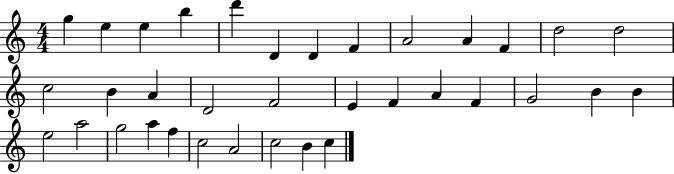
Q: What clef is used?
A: treble